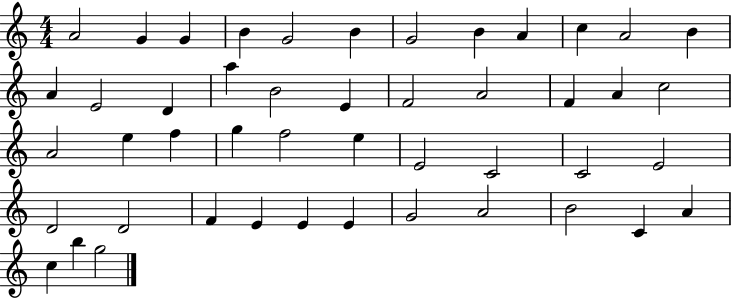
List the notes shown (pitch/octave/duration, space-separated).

A4/h G4/q G4/q B4/q G4/h B4/q G4/h B4/q A4/q C5/q A4/h B4/q A4/q E4/h D4/q A5/q B4/h E4/q F4/h A4/h F4/q A4/q C5/h A4/h E5/q F5/q G5/q F5/h E5/q E4/h C4/h C4/h E4/h D4/h D4/h F4/q E4/q E4/q E4/q G4/h A4/h B4/h C4/q A4/q C5/q B5/q G5/h